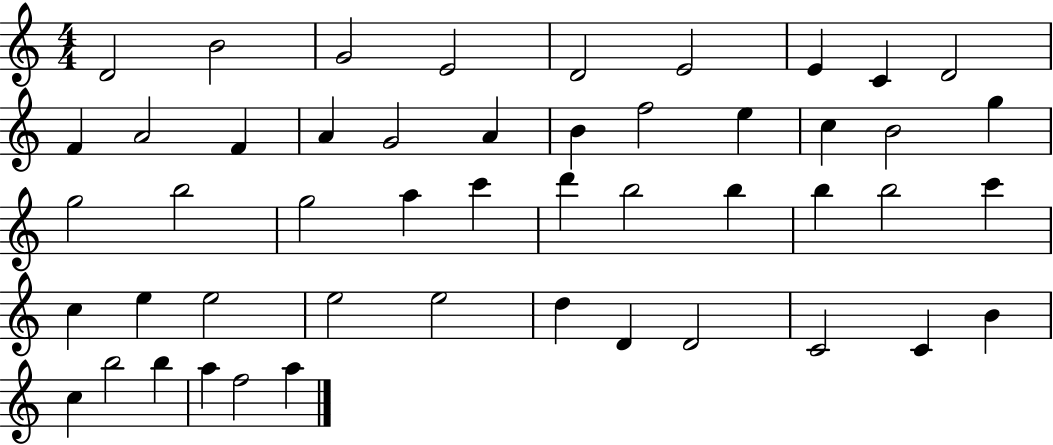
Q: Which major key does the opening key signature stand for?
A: C major